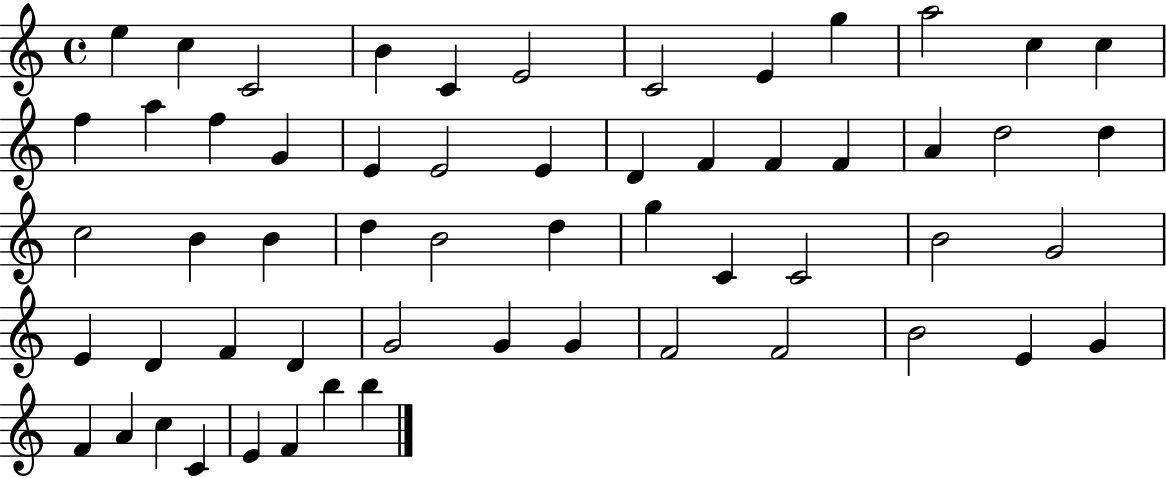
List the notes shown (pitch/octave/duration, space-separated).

E5/q C5/q C4/h B4/q C4/q E4/h C4/h E4/q G5/q A5/h C5/q C5/q F5/q A5/q F5/q G4/q E4/q E4/h E4/q D4/q F4/q F4/q F4/q A4/q D5/h D5/q C5/h B4/q B4/q D5/q B4/h D5/q G5/q C4/q C4/h B4/h G4/h E4/q D4/q F4/q D4/q G4/h G4/q G4/q F4/h F4/h B4/h E4/q G4/q F4/q A4/q C5/q C4/q E4/q F4/q B5/q B5/q